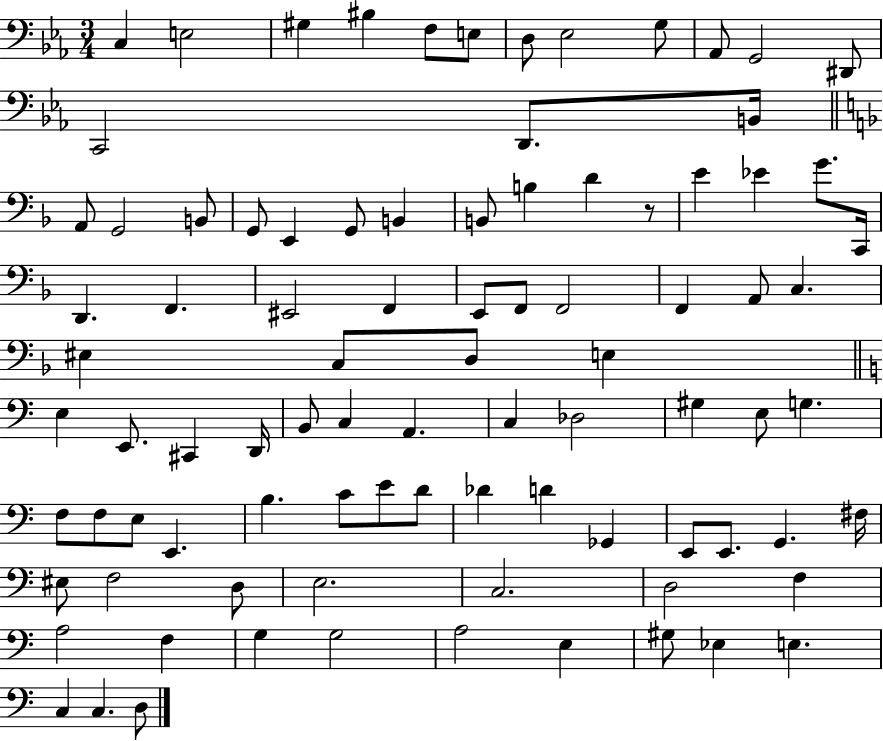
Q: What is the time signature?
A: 3/4